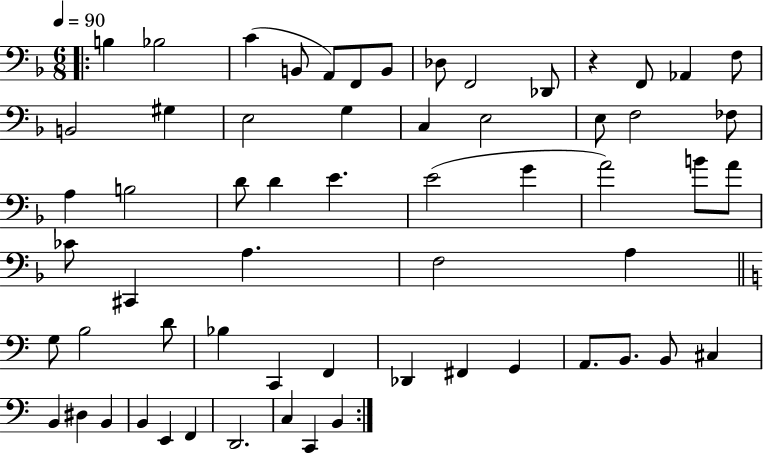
X:1
T:
M:6/8
L:1/8
Q:1/4=90
K:F clef=bass
|: =B,2 _B,4 | (C2 =B,, A,,) F,, =B,, | _D, F,,4 _D,, | z2 F,, _A,,2 F, |
=B,,4 ^G,2 | E,4 G,2 | C,2 E,4 | E, F,4 _F, |
A,2 =B,4 | D D2 E3 | (E4 G2 | A4) =B A |
_C ^C,,2 A,3 | F,4 A,2 ||
K:C clef=bass
G, B,4 D | _B,2 C,,2 F,,2 | _D,,2 ^F,,2 G,,2 | A,,3/2 B,,3/2 B,, ^C,2 |
B,,2 ^D,2 B,,2 | B,,2 E,,2 F,,2 | D,,6 | C,2 C,,2 B,,2 :|